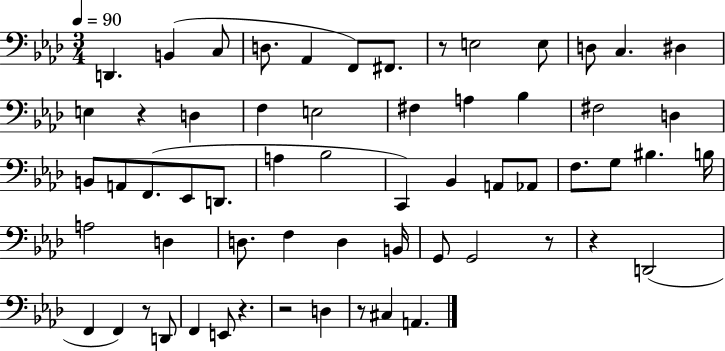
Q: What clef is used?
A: bass